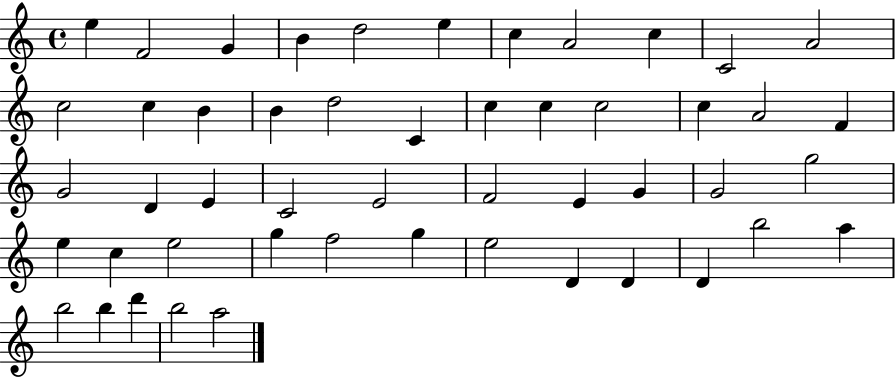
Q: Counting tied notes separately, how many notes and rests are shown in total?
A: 50